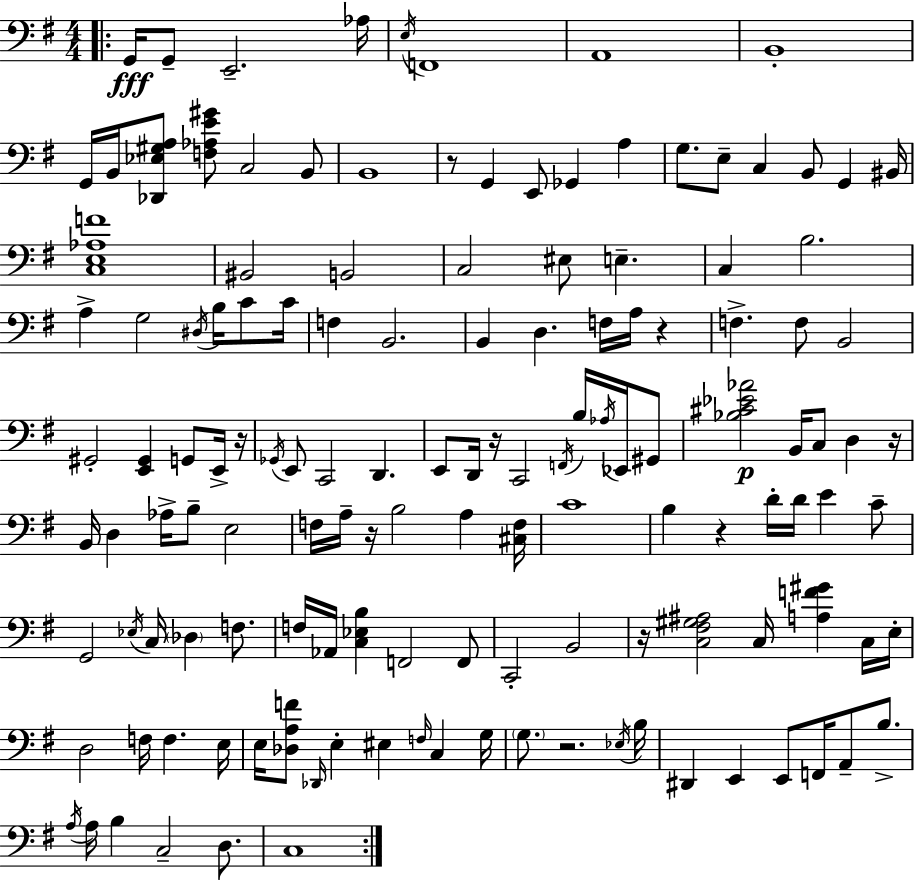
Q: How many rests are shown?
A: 9